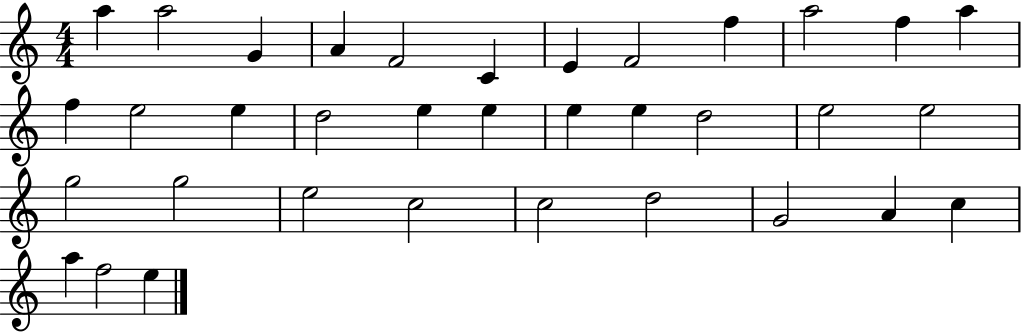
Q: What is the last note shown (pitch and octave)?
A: E5